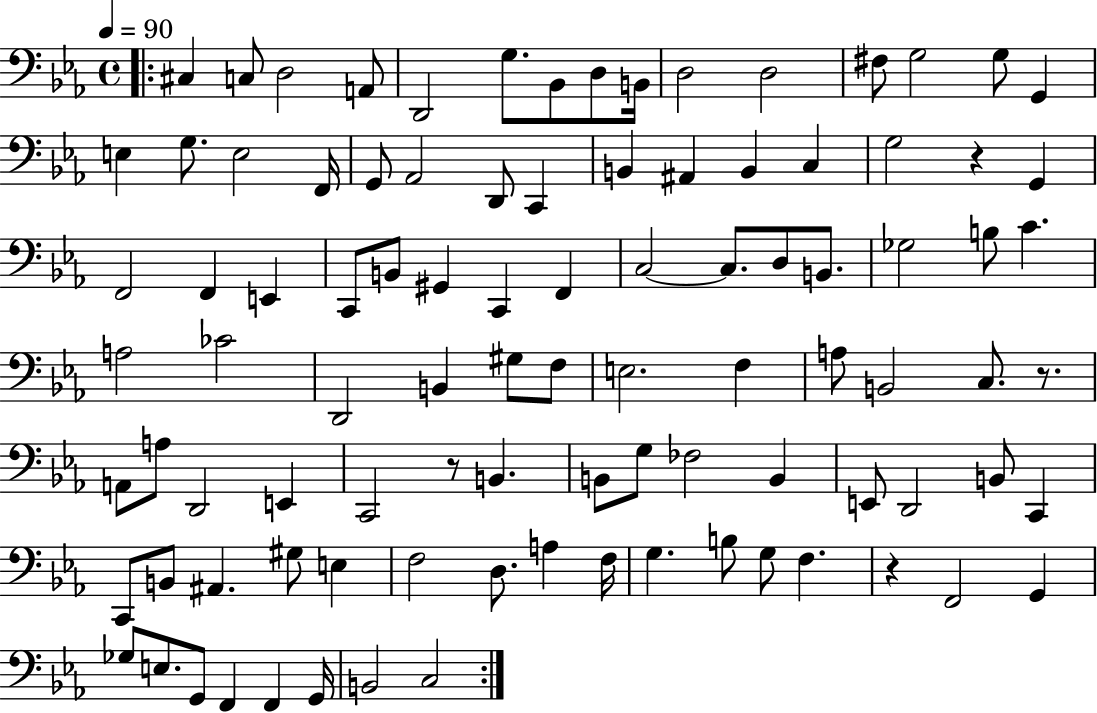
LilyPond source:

{
  \clef bass
  \time 4/4
  \defaultTimeSignature
  \key ees \major
  \tempo 4 = 90
  \repeat volta 2 { \bar ".|:" cis4 c8 d2 a,8 | d,2 g8. bes,8 d8 b,16 | d2 d2 | fis8 g2 g8 g,4 | \break e4 g8. e2 f,16 | g,8 aes,2 d,8 c,4 | b,4 ais,4 b,4 c4 | g2 r4 g,4 | \break f,2 f,4 e,4 | c,8 b,8 gis,4 c,4 f,4 | c2~ c8. d8 b,8. | ges2 b8 c'4. | \break a2 ces'2 | d,2 b,4 gis8 f8 | e2. f4 | a8 b,2 c8. r8. | \break a,8 a8 d,2 e,4 | c,2 r8 b,4. | b,8 g8 fes2 b,4 | e,8 d,2 b,8 c,4 | \break c,8 b,8 ais,4. gis8 e4 | f2 d8. a4 f16 | g4. b8 g8 f4. | r4 f,2 g,4 | \break ges8 e8. g,8 f,4 f,4 g,16 | b,2 c2 | }
}